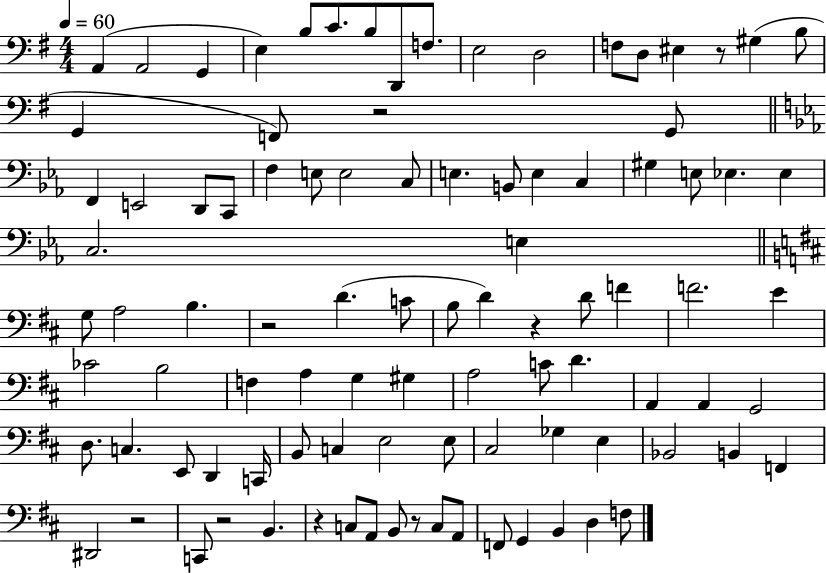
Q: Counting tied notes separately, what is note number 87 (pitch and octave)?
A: D3